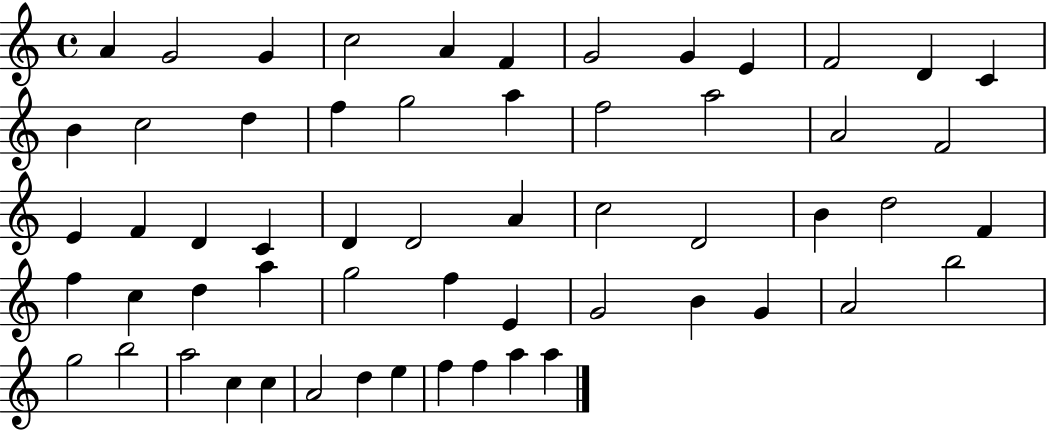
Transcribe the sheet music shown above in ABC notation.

X:1
T:
M:C
L:1/8
K:C
A2 G4 G2 | c4 A2 F2 | G4 G2 E2 | F4 D2 C2 |
B2 c4 d2 | f2 g4 a2 | f4 a4 | A4 F4 |
E2 F2 D2 C2 | D2 D4 A2 | c4 D4 | B2 d4 F2 |
f2 c2 d2 a2 | g4 f2 E2 | G4 B2 G2 | A4 b4 |
g4 b4 | a4 c2 c2 | A4 d2 e2 | f2 f2 a2 a2 |]